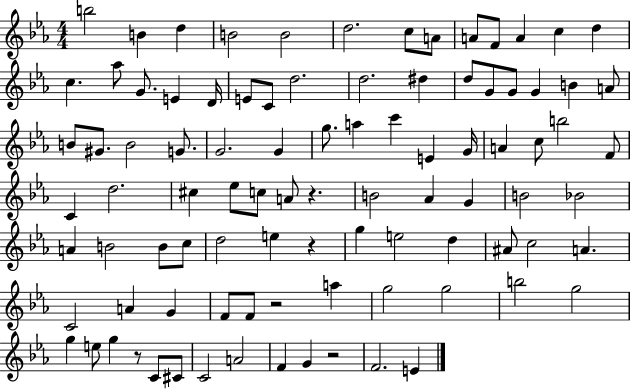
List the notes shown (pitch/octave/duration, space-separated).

B5/h B4/q D5/q B4/h B4/h D5/h. C5/e A4/e A4/e F4/e A4/q C5/q D5/q C5/q. Ab5/e G4/e. E4/q D4/s E4/e C4/e D5/h. D5/h. D#5/q D5/e G4/e G4/e G4/q B4/q A4/e B4/e G#4/e. B4/h G4/e. G4/h. G4/q G5/e. A5/q C6/q E4/q G4/s A4/q C5/e B5/h F4/e C4/q D5/h. C#5/q Eb5/e C5/e A4/e R/q. B4/h Ab4/q G4/q B4/h Bb4/h A4/q B4/h B4/e C5/e D5/h E5/q R/q G5/q E5/h D5/q A#4/e C5/h A4/q. C4/h A4/q G4/q F4/e F4/e R/h A5/q G5/h G5/h B5/h G5/h G5/q E5/e G5/q R/e C4/e C#4/e C4/h A4/h F4/q G4/q R/h F4/h. E4/q